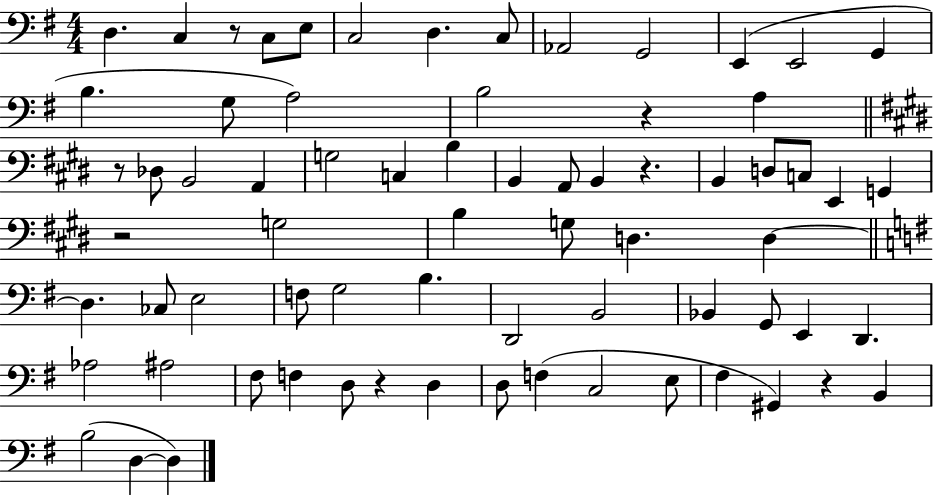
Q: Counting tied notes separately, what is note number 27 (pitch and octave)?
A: B2